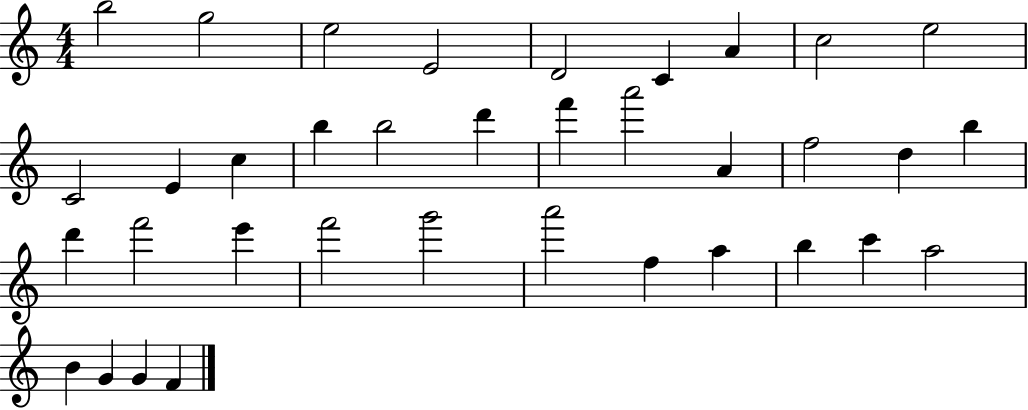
B5/h G5/h E5/h E4/h D4/h C4/q A4/q C5/h E5/h C4/h E4/q C5/q B5/q B5/h D6/q F6/q A6/h A4/q F5/h D5/q B5/q D6/q F6/h E6/q F6/h G6/h A6/h F5/q A5/q B5/q C6/q A5/h B4/q G4/q G4/q F4/q